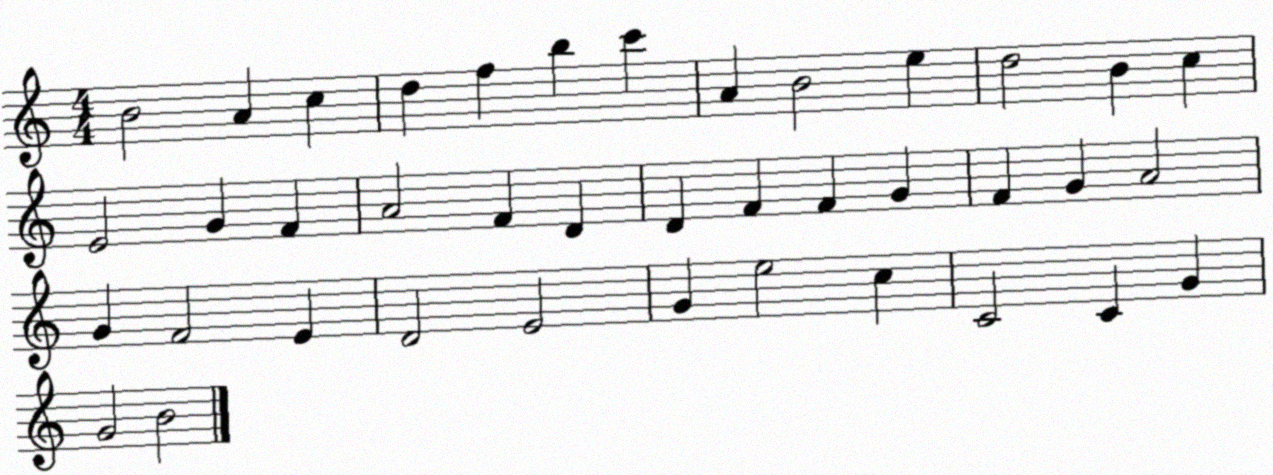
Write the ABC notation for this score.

X:1
T:
M:4/4
L:1/8
K:C
B4 A2 c2 | d2 f2 b2 c'2 | A2 B4 e2 | d4 B2 c2 |
E4 G2 F2 | A4 F2 D2 | D2 F2 F2 G2 | F2 G2 A4 |
G2 F4 E2 | D4 E4 | G2 e4 c2 | C4 C2 G2 |
G4 B4 |]